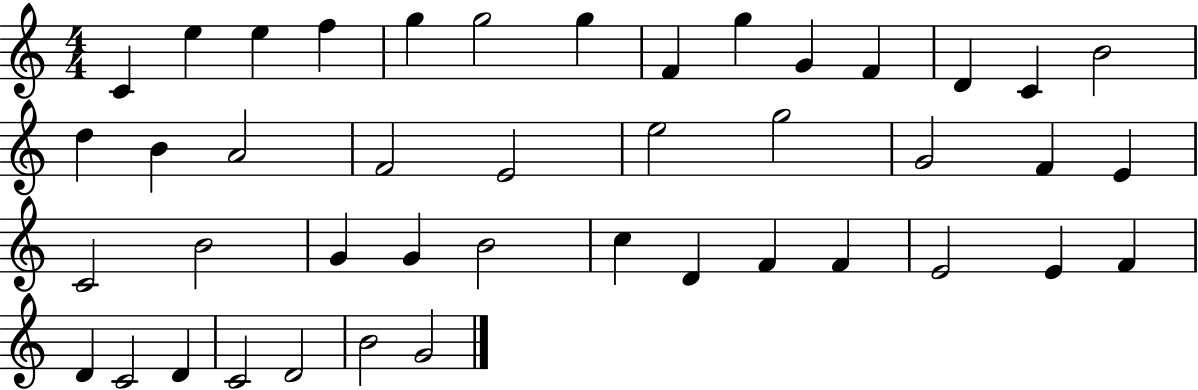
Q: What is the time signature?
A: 4/4